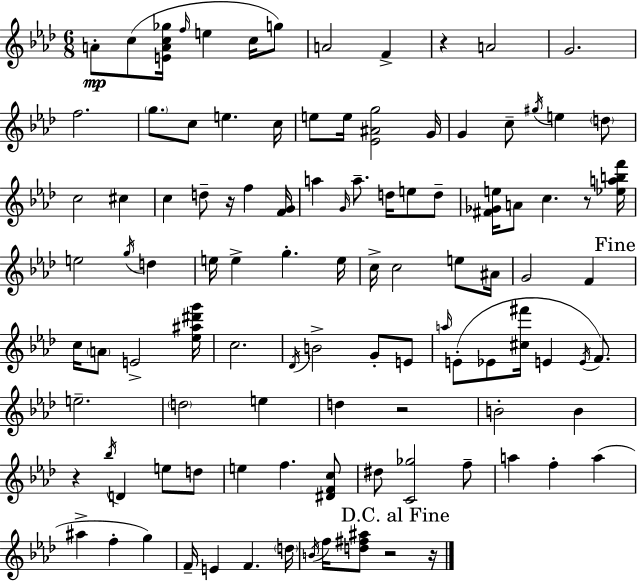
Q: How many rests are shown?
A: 7